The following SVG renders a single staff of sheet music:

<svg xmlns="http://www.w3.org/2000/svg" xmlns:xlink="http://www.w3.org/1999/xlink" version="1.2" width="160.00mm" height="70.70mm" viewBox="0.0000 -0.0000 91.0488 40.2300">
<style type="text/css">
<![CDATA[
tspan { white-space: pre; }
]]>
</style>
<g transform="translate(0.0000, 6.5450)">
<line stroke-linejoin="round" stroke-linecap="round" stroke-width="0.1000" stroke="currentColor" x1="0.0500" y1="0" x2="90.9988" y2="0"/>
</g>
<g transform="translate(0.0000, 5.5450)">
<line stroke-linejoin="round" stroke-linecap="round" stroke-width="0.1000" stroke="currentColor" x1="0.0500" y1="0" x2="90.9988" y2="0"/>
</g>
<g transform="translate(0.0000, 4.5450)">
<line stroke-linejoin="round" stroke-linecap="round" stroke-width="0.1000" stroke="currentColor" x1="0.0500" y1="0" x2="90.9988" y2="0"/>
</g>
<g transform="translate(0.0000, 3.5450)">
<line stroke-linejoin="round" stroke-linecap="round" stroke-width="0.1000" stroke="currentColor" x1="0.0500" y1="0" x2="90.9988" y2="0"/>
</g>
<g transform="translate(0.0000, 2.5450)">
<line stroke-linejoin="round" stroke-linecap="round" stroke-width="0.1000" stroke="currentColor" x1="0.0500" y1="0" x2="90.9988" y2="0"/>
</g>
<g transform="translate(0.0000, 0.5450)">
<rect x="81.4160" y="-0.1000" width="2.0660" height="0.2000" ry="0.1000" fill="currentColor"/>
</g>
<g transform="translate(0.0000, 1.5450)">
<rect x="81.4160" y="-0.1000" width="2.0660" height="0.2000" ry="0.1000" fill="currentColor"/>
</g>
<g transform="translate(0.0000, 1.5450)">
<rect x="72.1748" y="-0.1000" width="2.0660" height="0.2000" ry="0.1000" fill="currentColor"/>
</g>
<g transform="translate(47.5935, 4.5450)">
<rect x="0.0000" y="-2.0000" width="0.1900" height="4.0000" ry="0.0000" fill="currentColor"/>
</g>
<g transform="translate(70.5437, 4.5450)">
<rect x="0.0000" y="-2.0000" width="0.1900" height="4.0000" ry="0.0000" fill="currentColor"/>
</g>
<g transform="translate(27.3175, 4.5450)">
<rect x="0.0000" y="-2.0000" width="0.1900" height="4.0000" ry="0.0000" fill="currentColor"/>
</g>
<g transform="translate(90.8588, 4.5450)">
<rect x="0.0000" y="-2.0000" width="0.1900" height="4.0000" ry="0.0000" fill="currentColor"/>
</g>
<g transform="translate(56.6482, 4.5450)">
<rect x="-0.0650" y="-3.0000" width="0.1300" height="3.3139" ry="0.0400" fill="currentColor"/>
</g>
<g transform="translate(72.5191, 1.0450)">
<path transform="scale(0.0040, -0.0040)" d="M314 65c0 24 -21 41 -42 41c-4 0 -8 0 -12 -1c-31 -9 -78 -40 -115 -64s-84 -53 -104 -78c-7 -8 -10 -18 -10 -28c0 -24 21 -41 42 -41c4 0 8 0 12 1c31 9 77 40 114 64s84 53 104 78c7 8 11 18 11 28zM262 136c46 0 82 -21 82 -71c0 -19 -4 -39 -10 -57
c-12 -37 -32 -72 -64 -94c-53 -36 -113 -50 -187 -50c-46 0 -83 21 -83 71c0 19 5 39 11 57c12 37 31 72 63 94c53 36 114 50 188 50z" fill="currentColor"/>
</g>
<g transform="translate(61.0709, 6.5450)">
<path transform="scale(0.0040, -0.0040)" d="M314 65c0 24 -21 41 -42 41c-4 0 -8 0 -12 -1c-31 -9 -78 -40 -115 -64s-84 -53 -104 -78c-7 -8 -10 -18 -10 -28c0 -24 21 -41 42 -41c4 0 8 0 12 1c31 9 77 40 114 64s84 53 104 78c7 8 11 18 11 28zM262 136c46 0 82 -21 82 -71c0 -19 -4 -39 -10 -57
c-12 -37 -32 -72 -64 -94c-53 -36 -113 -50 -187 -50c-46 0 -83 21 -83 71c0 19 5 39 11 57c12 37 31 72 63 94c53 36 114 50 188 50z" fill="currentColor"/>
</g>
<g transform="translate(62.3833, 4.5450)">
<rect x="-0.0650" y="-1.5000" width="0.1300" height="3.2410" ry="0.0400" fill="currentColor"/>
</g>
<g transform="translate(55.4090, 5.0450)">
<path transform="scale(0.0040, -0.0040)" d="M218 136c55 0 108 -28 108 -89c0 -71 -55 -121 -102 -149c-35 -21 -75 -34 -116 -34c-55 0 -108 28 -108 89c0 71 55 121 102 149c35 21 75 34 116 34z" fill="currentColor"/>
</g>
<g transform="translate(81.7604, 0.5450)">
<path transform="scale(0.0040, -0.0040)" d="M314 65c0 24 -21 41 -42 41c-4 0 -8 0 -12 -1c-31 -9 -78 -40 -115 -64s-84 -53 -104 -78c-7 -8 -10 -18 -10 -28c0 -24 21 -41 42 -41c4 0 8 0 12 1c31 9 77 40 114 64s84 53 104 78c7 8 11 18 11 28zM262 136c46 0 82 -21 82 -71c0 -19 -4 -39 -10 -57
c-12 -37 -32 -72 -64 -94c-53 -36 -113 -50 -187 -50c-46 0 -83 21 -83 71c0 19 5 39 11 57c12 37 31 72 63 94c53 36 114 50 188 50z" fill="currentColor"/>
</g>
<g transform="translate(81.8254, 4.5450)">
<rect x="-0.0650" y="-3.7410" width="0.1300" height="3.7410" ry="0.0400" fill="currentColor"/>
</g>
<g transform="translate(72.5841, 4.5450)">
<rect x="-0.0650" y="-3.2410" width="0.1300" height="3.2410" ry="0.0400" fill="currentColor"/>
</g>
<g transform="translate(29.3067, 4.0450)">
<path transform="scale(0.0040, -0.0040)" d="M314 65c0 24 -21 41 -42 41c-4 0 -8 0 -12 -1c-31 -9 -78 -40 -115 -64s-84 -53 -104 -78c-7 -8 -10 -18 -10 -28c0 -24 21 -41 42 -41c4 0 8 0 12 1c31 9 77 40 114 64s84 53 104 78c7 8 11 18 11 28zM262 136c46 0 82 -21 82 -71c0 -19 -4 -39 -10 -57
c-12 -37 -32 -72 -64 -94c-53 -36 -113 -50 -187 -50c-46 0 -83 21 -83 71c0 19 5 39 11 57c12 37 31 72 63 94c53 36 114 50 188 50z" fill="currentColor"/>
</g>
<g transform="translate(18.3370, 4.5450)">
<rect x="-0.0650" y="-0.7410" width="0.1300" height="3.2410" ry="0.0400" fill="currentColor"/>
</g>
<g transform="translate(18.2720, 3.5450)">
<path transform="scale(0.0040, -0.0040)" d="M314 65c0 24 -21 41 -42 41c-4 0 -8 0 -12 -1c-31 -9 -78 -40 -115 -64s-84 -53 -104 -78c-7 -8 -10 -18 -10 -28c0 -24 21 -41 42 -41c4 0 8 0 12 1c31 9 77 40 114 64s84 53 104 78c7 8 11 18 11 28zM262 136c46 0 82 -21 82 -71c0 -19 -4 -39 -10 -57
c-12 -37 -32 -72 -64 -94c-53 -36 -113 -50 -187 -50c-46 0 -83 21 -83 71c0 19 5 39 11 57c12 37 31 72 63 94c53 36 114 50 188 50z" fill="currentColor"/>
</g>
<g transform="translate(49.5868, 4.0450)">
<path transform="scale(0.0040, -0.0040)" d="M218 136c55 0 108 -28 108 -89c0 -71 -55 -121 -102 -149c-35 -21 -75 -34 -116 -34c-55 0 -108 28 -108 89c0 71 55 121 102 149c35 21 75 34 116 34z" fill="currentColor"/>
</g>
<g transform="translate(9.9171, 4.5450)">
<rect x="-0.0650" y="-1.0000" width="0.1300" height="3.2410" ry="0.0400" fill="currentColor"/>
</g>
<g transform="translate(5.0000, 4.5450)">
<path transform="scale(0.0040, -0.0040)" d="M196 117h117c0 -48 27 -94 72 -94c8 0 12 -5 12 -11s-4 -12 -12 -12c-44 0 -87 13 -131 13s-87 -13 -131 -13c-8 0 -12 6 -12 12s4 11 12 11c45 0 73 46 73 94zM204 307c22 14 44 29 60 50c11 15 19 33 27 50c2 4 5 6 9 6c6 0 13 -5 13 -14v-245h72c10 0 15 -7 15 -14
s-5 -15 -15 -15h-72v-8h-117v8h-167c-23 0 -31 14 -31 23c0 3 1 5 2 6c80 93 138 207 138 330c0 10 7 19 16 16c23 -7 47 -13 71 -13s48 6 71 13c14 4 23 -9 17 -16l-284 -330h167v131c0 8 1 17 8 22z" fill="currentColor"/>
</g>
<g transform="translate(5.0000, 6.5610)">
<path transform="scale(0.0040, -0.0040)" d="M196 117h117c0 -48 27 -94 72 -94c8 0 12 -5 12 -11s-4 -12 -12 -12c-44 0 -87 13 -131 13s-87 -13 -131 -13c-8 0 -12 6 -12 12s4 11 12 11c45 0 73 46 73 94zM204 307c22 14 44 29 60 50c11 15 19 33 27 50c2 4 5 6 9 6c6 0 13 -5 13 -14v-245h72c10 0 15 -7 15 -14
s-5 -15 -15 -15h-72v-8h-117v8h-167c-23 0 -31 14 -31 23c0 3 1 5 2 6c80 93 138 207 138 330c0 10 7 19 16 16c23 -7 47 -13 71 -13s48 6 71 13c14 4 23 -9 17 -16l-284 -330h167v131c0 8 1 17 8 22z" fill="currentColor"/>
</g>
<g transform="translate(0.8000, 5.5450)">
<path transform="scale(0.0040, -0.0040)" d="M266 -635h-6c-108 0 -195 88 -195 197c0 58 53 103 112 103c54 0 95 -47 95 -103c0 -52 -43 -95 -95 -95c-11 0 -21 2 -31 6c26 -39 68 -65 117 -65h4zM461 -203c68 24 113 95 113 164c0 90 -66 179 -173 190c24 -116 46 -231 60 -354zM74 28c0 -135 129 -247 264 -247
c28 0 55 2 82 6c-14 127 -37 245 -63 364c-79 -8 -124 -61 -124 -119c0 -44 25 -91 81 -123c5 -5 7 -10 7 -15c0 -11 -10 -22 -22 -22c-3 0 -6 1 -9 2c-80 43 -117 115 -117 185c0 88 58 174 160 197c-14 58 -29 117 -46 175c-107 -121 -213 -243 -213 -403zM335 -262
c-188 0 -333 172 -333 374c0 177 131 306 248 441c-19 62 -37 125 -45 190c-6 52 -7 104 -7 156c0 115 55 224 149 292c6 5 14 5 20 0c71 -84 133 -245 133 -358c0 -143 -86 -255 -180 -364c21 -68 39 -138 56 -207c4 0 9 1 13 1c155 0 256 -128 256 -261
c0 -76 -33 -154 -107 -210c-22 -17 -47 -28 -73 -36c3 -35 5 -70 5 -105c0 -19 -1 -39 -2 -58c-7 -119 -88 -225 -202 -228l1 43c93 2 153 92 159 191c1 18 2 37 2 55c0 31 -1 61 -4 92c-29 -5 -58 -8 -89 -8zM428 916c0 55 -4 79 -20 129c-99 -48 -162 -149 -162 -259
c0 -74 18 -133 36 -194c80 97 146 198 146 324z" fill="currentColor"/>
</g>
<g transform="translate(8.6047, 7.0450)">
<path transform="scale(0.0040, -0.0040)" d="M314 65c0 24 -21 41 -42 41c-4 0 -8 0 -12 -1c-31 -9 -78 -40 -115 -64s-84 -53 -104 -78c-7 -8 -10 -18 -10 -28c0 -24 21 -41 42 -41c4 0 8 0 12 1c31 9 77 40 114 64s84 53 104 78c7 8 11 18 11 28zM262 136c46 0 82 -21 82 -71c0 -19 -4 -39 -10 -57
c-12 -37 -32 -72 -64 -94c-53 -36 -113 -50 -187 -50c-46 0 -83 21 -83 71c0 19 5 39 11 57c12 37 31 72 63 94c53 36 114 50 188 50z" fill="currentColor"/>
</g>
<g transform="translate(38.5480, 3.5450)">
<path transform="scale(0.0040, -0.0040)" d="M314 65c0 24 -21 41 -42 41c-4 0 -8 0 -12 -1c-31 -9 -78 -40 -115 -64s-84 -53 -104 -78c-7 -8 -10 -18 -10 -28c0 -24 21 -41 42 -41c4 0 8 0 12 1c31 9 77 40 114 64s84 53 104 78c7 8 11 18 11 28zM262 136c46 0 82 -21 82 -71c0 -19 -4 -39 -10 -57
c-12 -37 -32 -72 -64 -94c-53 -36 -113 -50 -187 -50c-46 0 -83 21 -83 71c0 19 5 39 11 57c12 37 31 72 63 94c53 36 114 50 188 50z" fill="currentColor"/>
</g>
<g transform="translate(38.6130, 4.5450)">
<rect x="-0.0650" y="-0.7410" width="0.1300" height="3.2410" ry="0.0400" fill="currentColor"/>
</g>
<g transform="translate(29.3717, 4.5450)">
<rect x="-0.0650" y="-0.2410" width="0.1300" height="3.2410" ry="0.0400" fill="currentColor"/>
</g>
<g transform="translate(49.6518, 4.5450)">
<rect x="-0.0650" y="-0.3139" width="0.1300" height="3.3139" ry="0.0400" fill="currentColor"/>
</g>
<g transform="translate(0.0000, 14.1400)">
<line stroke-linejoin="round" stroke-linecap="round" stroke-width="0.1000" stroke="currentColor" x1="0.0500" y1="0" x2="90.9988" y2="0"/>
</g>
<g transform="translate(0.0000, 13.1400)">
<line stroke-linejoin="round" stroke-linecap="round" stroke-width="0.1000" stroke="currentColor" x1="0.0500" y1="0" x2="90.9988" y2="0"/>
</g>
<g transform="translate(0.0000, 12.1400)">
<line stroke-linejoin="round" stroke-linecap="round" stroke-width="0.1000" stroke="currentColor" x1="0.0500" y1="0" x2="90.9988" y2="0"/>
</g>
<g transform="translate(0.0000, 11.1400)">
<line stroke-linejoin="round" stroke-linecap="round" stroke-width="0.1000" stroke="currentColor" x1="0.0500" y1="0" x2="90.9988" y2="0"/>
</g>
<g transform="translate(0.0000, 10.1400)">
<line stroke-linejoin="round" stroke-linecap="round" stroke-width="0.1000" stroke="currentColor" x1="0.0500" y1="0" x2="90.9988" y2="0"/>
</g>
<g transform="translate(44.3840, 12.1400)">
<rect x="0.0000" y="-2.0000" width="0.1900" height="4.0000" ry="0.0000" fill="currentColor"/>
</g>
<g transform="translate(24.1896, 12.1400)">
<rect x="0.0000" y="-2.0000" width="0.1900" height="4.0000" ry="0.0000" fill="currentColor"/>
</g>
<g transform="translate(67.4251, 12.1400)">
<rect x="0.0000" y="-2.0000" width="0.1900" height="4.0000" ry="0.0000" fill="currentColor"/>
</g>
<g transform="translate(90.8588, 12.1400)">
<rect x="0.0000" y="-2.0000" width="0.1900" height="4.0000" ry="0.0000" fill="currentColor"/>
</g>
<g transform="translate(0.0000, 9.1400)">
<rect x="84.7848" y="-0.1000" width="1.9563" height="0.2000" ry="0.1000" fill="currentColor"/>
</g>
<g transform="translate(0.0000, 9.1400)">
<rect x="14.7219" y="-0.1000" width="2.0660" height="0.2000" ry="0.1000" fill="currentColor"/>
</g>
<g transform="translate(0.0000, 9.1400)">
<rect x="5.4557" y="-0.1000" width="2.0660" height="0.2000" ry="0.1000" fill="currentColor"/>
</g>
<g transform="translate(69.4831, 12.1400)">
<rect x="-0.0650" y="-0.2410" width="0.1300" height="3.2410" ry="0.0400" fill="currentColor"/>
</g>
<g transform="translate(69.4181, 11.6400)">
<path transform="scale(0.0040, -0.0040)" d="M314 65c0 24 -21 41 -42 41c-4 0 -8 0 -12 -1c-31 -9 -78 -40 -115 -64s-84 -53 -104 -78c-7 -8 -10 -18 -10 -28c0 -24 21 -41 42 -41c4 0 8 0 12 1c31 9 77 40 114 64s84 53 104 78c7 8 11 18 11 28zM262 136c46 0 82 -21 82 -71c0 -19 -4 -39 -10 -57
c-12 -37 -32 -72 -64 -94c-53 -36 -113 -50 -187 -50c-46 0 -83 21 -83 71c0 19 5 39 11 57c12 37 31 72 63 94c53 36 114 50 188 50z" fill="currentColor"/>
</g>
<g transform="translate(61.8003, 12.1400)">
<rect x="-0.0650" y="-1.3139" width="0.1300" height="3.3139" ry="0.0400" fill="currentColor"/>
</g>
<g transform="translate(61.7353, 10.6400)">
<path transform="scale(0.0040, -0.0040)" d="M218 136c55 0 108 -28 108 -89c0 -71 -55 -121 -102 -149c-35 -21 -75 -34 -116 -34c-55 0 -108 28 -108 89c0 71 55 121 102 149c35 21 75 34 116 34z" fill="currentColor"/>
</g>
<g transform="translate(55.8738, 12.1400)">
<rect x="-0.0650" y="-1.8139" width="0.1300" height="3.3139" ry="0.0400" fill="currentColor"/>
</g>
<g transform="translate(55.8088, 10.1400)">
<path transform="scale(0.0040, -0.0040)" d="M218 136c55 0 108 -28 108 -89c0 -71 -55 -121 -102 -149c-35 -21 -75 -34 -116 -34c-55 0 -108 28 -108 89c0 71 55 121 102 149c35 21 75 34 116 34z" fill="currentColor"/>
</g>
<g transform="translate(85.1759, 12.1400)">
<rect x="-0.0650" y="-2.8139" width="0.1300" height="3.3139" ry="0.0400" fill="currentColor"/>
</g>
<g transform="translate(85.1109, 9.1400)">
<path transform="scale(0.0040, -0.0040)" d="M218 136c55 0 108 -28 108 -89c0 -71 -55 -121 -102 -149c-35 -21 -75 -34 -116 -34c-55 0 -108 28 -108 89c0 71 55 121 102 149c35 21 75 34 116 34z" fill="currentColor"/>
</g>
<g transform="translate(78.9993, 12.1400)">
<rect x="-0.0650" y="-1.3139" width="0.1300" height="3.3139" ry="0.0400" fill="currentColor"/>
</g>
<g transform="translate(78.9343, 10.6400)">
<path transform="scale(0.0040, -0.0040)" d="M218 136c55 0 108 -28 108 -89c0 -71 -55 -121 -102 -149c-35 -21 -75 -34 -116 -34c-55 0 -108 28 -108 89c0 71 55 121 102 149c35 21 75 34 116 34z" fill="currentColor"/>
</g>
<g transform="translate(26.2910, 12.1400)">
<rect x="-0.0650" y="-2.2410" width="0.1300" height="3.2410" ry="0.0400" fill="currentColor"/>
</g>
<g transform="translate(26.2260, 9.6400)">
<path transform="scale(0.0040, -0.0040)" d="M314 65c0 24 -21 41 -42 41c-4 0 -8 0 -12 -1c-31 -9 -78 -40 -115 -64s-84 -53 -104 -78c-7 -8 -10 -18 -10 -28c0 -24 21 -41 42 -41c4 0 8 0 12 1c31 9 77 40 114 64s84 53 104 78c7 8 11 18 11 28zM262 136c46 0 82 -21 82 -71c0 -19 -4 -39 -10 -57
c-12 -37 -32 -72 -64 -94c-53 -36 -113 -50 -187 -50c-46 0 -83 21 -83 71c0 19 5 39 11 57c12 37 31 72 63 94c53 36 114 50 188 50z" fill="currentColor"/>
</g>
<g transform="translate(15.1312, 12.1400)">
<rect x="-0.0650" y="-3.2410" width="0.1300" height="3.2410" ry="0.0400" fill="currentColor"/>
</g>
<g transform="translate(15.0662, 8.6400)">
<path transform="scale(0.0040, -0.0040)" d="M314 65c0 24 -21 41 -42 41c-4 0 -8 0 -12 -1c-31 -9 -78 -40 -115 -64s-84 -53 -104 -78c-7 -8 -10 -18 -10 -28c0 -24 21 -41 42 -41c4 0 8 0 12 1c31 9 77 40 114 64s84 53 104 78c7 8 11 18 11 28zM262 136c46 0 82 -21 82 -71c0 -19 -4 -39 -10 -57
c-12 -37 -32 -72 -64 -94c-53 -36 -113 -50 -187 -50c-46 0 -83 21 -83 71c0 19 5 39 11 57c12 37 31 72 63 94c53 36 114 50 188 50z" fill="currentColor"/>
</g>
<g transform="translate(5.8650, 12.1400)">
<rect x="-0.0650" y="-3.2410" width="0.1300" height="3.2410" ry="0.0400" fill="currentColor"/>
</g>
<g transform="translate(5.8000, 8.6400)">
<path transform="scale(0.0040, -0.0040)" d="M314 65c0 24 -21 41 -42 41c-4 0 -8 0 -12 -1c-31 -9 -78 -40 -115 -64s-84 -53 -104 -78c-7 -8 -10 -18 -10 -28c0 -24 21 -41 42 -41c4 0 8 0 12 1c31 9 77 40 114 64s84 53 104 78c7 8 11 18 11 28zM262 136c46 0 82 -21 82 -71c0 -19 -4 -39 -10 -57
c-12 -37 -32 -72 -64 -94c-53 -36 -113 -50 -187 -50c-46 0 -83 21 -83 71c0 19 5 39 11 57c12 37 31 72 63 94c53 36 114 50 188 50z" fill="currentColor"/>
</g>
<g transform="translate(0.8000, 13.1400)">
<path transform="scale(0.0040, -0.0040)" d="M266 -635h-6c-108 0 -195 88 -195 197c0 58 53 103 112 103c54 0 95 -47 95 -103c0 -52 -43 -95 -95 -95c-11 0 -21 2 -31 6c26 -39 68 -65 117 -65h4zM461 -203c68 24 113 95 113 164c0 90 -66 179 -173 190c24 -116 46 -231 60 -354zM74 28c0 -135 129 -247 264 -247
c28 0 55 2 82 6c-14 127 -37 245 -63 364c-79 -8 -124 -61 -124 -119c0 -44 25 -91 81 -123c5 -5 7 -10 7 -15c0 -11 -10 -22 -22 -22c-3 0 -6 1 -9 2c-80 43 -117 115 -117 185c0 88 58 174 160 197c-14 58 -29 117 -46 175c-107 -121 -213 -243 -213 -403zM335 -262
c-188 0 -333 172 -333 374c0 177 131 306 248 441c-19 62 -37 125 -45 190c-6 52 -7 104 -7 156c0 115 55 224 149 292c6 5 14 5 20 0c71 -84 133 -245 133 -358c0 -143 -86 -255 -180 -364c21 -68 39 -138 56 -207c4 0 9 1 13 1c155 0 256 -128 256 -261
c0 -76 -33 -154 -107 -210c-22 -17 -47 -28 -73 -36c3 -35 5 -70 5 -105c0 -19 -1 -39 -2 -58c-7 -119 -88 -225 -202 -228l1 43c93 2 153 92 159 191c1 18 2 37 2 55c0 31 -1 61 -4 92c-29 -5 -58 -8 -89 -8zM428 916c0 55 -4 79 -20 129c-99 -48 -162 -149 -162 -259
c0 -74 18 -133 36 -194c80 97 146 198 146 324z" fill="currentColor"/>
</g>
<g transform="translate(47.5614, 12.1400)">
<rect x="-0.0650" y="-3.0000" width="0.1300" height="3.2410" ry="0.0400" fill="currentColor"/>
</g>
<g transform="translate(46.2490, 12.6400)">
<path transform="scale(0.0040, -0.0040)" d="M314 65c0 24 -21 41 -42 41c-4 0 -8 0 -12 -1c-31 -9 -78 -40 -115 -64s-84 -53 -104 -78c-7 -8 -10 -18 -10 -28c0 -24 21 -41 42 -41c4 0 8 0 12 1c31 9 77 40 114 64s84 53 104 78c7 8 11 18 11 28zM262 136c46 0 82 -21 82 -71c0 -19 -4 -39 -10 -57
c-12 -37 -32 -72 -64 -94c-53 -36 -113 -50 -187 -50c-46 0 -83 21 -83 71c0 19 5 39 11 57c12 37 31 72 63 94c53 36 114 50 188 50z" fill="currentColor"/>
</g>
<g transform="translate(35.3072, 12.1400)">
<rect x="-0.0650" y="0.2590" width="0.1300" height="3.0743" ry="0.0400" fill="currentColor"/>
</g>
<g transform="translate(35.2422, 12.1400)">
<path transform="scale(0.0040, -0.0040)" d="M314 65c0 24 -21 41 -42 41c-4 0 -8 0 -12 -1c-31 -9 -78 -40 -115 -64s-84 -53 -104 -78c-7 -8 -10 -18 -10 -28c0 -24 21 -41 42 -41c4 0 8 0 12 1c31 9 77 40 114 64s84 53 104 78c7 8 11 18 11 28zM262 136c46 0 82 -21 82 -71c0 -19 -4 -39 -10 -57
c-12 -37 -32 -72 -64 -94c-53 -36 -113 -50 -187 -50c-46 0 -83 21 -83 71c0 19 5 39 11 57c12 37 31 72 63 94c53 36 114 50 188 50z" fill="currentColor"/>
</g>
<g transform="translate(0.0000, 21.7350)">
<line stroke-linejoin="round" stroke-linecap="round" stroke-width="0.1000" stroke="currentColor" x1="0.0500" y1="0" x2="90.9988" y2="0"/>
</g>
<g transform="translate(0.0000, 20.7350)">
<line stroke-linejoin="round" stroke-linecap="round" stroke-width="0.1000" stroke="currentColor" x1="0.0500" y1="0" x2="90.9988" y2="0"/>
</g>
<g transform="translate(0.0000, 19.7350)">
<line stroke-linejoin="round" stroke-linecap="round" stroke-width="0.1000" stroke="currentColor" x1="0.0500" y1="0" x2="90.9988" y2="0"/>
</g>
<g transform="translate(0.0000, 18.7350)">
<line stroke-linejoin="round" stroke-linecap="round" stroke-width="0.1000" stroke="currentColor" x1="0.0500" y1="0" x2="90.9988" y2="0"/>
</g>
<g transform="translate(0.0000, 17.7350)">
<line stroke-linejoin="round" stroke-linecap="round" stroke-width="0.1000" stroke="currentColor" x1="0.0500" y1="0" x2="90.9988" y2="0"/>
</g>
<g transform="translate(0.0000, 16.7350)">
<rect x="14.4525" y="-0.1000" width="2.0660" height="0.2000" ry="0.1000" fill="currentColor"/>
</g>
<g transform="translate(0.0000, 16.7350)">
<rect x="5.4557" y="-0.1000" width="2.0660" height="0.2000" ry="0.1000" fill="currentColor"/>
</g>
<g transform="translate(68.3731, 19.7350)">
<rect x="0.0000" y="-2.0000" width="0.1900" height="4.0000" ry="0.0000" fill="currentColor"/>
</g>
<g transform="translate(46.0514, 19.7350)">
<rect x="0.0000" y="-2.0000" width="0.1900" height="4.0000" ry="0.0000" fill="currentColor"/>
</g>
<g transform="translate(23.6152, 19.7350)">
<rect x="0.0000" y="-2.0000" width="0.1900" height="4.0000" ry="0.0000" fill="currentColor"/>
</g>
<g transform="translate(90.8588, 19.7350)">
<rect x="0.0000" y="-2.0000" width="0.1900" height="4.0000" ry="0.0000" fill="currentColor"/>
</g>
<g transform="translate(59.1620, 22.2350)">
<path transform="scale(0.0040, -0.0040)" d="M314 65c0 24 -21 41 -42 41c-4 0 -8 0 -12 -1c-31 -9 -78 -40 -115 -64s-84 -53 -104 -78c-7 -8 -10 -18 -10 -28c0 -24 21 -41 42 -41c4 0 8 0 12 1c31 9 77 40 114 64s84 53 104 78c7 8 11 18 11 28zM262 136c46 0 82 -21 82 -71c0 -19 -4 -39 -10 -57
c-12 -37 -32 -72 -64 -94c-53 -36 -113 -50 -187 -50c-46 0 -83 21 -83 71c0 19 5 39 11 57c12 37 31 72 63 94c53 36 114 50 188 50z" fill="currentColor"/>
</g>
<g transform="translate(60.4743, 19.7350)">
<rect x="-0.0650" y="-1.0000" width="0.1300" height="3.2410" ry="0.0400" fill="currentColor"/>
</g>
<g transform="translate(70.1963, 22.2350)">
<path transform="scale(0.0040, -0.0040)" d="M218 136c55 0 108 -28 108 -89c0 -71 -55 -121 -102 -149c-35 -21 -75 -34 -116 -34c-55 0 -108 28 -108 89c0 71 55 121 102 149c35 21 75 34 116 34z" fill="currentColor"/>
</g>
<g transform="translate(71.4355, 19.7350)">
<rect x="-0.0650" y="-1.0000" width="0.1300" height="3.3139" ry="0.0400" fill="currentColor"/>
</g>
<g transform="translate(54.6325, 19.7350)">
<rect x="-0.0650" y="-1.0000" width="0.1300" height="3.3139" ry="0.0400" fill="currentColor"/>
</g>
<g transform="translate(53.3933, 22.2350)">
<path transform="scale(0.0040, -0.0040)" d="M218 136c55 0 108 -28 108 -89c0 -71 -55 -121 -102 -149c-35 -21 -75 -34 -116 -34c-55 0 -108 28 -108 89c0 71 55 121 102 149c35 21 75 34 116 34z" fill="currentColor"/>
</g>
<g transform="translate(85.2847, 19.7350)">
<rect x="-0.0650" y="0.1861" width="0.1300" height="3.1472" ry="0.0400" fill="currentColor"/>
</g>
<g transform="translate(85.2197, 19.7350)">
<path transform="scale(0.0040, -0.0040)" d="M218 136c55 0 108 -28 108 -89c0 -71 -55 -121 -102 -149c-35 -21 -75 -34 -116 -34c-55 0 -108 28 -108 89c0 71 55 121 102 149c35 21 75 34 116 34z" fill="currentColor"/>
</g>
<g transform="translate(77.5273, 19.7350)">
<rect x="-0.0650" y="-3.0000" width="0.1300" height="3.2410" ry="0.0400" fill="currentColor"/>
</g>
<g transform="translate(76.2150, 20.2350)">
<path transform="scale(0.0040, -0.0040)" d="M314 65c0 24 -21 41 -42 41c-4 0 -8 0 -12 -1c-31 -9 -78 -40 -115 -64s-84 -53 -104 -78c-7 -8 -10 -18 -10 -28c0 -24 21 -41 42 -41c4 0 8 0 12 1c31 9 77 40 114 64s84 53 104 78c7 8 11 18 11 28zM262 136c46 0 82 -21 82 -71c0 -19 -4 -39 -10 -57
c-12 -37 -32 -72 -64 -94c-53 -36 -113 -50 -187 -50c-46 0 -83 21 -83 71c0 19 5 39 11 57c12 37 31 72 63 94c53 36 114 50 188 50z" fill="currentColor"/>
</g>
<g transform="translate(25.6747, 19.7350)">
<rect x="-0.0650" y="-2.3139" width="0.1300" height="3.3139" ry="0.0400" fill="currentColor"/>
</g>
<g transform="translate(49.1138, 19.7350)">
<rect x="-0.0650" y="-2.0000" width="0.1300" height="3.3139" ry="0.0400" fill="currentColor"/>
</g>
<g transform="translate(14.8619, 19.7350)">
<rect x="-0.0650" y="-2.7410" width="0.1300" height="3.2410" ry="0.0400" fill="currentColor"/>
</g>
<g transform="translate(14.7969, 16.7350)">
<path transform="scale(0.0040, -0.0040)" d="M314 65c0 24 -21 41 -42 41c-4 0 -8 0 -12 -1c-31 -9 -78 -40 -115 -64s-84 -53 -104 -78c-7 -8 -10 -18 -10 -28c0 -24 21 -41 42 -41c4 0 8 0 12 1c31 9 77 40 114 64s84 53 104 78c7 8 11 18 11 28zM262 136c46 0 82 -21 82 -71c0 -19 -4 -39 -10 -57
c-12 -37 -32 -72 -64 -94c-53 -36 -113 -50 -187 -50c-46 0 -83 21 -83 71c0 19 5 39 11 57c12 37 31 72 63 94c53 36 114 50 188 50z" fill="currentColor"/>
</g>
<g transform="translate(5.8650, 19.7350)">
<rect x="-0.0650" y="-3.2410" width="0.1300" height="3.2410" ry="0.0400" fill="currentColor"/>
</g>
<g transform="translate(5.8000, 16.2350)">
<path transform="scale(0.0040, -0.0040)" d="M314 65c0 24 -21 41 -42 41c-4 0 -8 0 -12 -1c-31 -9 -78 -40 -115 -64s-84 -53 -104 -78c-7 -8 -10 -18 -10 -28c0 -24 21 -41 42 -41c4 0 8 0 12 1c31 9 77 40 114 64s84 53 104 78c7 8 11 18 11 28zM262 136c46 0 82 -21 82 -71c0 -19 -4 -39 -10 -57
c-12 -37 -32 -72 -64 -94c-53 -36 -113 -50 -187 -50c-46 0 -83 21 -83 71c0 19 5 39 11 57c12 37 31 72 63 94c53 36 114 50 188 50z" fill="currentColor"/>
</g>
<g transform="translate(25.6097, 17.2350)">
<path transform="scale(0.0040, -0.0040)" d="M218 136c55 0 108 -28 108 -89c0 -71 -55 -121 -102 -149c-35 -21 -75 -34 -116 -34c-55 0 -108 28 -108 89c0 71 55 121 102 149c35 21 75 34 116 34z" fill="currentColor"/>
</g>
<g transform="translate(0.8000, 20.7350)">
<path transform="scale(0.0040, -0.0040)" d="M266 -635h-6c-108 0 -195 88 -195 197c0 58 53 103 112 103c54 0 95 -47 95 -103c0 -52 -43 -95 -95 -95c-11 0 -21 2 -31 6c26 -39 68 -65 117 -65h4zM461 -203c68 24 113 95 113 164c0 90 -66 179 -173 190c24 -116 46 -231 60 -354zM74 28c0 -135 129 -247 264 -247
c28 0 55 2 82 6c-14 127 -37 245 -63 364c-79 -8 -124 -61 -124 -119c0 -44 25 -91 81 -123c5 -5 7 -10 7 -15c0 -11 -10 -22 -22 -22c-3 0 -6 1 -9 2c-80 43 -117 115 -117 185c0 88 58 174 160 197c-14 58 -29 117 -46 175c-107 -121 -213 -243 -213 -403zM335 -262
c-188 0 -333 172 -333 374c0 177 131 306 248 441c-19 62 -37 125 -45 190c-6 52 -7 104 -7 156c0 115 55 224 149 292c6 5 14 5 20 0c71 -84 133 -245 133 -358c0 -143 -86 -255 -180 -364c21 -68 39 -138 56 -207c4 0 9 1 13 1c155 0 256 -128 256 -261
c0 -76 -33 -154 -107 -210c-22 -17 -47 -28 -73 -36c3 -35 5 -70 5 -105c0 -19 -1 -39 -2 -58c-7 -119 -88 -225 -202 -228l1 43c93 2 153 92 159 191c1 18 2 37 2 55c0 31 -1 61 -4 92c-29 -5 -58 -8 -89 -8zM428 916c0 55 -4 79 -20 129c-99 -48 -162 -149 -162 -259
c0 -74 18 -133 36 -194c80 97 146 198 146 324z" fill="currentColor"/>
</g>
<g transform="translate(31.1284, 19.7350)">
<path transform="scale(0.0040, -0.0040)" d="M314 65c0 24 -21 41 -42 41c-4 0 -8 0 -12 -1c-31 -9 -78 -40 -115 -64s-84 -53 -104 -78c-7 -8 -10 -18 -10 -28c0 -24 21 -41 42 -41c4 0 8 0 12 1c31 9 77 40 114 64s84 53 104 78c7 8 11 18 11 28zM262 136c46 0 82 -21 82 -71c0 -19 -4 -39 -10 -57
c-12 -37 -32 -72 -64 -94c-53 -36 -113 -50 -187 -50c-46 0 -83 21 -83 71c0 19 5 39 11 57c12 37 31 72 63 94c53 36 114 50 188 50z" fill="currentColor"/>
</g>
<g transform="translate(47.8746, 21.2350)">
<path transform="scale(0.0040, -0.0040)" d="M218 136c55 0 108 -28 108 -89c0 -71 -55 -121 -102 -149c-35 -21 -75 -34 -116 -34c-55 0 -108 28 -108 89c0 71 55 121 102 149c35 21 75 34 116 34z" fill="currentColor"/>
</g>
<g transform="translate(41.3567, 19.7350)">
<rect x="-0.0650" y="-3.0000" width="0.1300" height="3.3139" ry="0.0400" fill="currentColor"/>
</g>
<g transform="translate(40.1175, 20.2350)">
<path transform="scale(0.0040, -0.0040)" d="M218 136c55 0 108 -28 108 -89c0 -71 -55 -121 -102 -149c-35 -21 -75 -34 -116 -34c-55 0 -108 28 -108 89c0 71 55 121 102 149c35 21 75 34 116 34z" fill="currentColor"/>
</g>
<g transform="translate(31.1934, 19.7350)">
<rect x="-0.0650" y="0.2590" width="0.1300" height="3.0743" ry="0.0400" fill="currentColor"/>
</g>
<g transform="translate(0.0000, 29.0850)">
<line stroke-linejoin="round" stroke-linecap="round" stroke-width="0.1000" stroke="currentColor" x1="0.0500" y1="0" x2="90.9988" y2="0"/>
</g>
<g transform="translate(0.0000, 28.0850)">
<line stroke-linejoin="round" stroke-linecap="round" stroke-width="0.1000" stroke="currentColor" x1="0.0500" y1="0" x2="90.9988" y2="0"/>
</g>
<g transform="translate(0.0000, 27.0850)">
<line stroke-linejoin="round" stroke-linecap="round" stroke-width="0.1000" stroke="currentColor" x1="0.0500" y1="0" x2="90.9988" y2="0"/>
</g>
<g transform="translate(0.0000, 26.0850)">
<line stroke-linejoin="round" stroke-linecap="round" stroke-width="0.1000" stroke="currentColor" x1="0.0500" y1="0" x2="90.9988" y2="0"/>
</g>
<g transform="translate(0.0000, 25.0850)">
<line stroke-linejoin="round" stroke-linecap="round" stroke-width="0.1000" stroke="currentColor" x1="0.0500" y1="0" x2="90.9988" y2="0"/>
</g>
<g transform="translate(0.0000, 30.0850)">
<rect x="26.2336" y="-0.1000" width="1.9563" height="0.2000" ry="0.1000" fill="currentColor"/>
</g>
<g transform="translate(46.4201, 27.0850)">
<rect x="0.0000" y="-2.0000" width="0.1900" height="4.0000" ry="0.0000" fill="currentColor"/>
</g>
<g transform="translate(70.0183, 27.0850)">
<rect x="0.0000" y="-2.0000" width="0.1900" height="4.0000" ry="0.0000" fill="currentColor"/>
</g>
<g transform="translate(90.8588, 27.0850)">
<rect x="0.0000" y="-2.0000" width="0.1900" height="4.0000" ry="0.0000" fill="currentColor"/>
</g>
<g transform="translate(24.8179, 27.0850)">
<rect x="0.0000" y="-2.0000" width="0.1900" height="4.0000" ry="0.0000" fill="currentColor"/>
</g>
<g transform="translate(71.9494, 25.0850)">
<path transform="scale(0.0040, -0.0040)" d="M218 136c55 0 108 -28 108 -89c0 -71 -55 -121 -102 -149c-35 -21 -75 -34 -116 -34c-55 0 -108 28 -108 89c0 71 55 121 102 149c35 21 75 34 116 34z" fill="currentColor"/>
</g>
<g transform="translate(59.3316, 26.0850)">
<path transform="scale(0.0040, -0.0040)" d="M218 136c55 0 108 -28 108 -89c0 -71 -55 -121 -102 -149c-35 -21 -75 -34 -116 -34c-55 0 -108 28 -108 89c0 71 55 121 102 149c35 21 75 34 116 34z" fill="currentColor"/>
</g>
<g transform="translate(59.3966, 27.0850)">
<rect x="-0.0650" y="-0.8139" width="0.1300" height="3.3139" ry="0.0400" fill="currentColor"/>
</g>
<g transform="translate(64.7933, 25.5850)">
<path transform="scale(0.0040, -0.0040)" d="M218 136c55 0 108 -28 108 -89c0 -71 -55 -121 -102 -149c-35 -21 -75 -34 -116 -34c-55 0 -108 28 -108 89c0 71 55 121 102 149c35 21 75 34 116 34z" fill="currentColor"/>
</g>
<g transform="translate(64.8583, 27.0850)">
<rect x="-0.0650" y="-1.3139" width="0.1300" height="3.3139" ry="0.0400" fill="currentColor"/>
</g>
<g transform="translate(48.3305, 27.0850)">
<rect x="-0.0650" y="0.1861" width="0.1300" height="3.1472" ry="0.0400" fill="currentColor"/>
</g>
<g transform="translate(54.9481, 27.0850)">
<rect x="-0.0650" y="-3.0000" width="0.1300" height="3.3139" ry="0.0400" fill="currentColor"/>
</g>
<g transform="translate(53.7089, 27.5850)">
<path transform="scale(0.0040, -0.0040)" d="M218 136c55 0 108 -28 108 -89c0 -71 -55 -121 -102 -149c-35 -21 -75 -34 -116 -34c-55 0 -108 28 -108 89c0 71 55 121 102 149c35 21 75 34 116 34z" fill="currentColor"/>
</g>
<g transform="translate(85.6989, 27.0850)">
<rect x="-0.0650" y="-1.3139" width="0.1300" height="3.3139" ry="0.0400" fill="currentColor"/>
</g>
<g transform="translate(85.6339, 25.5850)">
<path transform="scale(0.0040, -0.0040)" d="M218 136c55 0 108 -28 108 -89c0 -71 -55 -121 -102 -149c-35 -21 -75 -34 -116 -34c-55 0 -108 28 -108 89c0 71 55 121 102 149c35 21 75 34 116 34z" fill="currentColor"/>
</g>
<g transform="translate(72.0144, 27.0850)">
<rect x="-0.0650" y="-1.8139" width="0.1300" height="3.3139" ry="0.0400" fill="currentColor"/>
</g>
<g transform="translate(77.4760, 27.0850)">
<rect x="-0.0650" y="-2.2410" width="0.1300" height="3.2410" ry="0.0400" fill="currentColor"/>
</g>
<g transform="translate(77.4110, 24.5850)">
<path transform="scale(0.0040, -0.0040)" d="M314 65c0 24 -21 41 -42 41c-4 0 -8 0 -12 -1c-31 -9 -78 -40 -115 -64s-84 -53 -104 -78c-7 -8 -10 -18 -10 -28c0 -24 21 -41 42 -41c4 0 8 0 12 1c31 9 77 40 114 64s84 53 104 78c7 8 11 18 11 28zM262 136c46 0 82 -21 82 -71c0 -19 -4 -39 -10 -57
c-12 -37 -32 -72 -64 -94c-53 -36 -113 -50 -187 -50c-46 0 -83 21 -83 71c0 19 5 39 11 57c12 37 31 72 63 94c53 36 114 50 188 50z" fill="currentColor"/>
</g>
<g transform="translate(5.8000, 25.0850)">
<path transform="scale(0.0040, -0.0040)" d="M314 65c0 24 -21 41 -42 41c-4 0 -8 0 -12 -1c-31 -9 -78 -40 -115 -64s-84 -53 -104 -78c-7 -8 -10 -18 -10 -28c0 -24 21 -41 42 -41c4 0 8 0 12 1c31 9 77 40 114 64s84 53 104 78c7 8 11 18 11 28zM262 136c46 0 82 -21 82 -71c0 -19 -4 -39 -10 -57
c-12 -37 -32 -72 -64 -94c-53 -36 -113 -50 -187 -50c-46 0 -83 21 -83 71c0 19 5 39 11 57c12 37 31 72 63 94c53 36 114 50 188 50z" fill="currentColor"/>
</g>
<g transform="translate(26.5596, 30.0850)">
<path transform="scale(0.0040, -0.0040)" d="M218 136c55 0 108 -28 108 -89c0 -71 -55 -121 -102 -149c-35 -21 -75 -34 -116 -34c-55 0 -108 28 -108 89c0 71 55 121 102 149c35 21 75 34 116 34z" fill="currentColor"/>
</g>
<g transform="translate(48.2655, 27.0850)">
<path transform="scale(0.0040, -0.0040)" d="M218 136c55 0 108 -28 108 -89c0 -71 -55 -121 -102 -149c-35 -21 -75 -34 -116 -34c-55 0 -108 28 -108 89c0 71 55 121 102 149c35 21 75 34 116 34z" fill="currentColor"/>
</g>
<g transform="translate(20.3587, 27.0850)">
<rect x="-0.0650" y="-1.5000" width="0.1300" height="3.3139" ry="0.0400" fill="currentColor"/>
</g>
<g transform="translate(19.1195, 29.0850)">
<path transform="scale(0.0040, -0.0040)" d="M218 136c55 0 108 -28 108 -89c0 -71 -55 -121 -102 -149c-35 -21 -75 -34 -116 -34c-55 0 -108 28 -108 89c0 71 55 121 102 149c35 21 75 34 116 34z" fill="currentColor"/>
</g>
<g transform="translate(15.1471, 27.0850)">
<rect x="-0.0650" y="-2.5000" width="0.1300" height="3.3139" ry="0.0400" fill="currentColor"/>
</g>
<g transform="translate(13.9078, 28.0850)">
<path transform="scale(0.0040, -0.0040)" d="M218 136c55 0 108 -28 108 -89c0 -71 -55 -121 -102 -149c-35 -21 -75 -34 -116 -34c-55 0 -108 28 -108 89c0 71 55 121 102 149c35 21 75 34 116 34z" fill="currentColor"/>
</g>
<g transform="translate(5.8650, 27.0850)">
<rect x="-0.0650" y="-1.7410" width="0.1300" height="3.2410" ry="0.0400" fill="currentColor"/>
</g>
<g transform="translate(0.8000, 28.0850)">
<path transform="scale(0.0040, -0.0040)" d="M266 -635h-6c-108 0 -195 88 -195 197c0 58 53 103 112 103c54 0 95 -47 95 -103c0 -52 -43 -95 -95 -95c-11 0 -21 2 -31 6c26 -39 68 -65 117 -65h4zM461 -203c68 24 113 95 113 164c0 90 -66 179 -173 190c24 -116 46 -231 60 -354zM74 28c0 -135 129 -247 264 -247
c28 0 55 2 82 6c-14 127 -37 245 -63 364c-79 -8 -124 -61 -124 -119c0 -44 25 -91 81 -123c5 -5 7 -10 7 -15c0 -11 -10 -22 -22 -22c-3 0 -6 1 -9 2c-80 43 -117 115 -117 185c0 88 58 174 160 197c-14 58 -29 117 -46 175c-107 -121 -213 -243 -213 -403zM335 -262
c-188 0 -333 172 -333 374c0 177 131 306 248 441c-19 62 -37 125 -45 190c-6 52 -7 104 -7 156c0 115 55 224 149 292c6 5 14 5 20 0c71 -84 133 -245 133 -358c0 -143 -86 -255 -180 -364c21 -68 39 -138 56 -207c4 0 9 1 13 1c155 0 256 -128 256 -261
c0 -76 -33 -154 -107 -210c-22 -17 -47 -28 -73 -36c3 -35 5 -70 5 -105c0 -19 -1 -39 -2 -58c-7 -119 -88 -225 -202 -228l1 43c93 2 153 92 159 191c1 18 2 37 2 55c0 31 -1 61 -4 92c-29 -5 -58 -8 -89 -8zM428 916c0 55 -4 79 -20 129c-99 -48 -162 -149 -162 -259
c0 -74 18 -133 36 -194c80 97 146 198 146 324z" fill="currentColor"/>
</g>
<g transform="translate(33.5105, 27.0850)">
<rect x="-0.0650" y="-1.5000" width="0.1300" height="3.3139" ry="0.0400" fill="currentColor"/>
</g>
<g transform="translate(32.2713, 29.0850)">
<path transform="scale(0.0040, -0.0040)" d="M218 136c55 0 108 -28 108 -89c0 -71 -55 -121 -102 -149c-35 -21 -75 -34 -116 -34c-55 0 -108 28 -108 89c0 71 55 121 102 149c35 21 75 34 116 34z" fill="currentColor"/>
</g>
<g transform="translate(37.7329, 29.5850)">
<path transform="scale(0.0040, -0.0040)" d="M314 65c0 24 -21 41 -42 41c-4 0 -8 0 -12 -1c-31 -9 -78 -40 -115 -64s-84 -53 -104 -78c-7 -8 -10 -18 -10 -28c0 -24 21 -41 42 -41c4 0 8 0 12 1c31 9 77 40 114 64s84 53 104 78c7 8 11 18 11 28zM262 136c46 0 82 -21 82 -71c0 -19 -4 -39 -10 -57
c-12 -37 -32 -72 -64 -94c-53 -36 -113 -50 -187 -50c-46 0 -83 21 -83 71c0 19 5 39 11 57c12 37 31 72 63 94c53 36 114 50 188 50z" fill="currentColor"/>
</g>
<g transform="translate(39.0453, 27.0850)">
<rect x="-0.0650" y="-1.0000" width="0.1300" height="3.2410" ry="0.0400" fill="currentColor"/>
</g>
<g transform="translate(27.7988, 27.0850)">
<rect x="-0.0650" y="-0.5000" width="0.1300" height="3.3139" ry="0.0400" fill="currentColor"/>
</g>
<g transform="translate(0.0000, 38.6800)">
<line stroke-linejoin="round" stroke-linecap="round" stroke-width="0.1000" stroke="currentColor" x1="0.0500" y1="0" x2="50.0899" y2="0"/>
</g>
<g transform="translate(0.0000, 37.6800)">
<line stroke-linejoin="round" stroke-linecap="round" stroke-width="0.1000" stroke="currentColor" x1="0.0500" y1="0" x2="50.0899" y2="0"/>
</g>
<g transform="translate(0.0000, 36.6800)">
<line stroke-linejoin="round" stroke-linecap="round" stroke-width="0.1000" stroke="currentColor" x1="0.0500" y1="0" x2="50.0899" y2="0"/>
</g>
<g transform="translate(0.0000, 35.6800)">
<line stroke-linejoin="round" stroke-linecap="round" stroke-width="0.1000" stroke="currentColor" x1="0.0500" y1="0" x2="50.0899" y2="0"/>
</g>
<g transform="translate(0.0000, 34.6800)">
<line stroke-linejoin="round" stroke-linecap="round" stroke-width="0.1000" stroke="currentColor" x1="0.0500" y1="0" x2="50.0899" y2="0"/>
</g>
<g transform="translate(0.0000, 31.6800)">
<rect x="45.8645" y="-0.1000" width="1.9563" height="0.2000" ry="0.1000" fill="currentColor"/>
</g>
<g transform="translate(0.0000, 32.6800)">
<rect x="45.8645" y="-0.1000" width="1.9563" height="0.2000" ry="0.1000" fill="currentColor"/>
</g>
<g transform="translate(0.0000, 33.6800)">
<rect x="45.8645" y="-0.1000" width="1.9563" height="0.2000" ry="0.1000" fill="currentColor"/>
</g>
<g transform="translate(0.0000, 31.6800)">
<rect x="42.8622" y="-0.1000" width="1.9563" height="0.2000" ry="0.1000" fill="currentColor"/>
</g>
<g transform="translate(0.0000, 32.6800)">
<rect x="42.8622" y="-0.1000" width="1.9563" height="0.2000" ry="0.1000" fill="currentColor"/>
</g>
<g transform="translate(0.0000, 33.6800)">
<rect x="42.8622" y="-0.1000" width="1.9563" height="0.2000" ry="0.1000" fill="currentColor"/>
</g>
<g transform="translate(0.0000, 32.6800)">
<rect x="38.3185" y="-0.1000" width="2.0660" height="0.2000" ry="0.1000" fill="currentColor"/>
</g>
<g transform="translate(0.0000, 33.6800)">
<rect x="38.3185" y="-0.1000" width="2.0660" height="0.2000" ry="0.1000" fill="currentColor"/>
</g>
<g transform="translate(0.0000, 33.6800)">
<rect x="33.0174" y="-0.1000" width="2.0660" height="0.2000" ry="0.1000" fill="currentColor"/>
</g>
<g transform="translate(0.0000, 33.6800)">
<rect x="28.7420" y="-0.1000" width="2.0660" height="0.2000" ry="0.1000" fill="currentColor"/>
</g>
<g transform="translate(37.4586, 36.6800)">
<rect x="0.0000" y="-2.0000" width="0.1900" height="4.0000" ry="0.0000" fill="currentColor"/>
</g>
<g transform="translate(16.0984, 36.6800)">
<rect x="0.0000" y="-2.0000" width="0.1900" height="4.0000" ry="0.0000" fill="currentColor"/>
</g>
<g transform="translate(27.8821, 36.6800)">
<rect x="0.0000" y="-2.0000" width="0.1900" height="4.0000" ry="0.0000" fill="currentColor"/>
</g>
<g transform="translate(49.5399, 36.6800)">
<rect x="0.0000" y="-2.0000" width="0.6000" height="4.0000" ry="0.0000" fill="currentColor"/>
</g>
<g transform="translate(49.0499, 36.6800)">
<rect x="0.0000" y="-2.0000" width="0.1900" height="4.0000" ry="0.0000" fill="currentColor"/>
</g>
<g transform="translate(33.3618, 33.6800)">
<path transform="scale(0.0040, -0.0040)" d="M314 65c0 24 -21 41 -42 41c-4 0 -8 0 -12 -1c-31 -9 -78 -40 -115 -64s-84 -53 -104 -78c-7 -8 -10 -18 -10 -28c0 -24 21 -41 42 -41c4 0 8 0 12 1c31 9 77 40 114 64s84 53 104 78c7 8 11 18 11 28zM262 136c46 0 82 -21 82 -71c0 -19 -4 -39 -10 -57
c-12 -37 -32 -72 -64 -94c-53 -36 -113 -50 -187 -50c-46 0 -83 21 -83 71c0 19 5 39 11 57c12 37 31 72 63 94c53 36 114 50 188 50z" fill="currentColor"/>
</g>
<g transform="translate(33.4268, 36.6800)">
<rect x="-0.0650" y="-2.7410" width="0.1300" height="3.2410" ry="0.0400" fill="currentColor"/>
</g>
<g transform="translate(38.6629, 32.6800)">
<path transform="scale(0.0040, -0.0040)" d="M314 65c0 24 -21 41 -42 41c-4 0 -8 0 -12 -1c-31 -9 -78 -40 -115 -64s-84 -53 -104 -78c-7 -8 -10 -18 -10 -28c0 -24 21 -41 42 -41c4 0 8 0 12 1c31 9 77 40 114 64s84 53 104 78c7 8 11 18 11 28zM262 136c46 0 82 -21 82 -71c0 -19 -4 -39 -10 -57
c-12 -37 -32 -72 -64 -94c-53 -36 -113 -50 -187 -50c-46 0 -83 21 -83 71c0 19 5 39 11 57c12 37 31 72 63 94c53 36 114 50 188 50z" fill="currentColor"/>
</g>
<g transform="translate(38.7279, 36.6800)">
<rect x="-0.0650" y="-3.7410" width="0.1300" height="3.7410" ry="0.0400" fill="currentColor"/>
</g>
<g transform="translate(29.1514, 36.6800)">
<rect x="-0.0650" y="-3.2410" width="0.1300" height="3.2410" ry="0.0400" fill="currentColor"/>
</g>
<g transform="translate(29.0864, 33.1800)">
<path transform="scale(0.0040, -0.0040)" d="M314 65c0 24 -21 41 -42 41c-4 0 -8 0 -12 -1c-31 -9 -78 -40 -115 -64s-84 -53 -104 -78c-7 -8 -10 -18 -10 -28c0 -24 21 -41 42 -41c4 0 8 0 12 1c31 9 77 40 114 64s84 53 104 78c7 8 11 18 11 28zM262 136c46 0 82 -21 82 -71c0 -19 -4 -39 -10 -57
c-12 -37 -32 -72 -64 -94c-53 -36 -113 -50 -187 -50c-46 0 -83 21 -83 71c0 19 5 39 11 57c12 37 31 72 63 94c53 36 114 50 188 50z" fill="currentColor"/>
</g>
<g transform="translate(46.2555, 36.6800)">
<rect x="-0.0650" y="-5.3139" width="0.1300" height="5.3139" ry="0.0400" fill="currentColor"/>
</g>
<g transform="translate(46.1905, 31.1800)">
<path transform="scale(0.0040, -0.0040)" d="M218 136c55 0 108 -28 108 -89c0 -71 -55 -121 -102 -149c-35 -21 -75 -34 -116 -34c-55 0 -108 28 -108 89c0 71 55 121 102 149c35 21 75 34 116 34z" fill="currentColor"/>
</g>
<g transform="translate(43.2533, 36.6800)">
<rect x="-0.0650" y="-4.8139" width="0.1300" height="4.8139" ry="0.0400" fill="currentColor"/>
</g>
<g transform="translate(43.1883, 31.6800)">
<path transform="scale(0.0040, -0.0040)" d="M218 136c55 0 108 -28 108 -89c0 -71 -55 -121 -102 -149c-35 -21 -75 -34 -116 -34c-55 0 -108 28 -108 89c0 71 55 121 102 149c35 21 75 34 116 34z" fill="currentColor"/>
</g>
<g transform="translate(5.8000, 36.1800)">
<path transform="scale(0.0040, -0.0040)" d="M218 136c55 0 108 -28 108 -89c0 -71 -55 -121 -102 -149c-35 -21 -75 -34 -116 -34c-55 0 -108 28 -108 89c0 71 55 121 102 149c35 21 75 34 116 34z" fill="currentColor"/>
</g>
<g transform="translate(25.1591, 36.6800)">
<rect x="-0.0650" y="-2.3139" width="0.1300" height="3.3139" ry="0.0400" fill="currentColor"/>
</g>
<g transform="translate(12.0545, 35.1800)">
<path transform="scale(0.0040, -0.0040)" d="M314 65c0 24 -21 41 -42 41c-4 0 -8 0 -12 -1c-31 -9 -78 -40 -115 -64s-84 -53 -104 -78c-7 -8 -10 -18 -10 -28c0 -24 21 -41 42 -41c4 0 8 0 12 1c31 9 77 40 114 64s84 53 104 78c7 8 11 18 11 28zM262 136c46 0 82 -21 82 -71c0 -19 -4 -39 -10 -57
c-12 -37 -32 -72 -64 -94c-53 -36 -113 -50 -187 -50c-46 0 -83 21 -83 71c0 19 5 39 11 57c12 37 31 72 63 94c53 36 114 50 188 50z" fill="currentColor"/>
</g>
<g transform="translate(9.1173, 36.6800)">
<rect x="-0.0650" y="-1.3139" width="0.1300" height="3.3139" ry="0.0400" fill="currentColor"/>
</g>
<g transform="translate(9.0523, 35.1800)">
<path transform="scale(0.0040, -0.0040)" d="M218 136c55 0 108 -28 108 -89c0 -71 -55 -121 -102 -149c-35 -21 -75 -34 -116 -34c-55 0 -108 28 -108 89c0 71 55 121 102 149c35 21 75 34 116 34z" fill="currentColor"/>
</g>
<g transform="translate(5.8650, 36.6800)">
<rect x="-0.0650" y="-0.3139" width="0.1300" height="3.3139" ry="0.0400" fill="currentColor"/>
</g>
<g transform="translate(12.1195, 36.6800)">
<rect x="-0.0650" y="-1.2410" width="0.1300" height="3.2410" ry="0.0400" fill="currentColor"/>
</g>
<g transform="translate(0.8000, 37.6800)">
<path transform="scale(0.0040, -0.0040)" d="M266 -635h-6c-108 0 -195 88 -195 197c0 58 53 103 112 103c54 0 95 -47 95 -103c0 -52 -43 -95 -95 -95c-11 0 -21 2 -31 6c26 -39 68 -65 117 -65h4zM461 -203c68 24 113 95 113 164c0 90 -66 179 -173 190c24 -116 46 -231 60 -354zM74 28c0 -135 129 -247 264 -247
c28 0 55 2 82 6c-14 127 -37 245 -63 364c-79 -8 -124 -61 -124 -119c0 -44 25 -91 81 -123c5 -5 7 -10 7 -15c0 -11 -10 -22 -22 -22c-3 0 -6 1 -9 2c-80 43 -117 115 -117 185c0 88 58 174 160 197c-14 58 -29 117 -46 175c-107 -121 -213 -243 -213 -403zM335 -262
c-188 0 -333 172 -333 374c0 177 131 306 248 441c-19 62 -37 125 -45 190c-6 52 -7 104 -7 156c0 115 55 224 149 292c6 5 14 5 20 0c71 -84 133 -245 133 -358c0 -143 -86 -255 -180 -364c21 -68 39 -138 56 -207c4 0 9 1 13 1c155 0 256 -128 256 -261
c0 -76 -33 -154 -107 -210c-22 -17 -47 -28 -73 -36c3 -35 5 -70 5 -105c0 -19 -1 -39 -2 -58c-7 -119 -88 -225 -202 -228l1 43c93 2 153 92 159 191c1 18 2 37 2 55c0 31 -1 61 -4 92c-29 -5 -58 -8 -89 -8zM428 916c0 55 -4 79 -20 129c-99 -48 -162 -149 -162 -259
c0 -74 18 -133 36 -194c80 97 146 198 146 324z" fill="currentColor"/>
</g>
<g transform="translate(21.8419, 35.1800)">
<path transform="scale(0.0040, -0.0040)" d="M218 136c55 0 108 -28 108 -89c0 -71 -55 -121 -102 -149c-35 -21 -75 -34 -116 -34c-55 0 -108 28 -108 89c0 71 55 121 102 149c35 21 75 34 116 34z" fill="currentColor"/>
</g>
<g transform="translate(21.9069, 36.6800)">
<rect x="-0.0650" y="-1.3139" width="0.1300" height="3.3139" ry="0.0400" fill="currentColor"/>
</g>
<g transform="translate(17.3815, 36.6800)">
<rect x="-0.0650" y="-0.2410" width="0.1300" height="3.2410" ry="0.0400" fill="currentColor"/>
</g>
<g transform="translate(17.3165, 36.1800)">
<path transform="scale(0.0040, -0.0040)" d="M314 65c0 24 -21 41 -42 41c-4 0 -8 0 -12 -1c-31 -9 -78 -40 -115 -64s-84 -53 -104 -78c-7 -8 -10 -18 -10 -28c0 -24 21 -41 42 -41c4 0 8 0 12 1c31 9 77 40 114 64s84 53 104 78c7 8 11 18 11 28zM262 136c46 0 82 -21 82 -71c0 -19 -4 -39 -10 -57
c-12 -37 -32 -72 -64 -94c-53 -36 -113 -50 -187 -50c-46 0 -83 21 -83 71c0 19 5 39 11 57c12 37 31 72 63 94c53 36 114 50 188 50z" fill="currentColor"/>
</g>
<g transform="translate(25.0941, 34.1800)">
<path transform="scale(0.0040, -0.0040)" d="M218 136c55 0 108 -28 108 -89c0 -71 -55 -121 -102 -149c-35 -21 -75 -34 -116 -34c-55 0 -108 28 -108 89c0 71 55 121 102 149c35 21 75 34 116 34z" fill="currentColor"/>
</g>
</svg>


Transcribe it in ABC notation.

X:1
T:
M:4/4
L:1/8
K:C
D4 d4 | c4 d4 | c2 A2 E4 | b4 c'4 |
b4 b4 | g4 B4 | A4 f2 e2 | c4 e2 a2 |
b4 a4 | g2 B4 A2 | F2 D2 D4 | D2 A4 B2 |
f4 G2 E2 | C2 E2 D4 | B2 A2 d2 e2 | f2 g4 e2 |
c2 e2 e4 | c4 e2 g2 | b4 a4 | c'4 e'2 f'2 |]